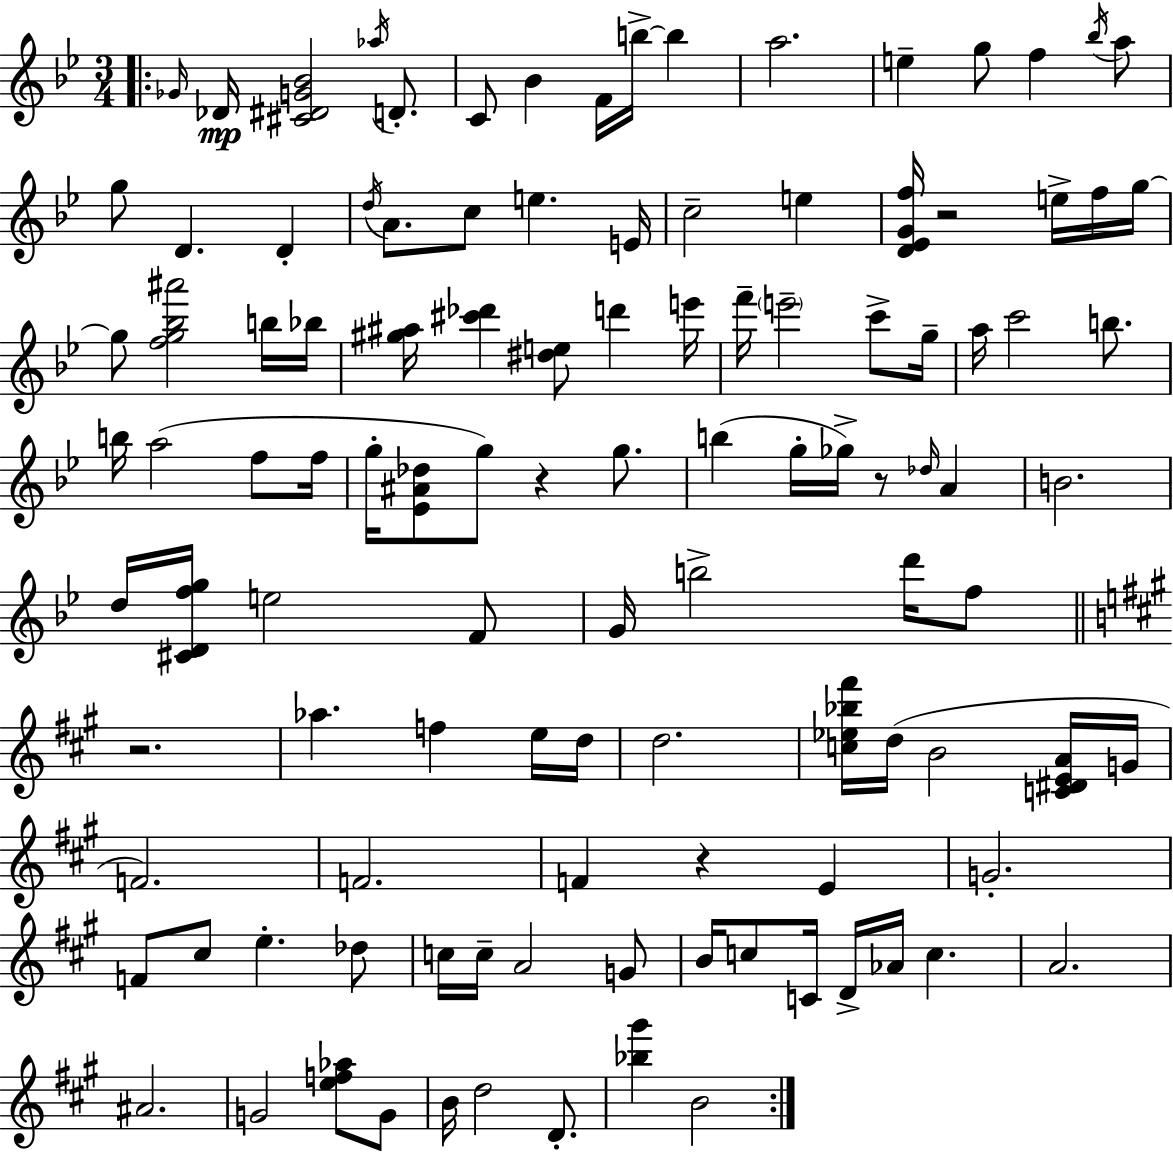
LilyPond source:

{
  \clef treble
  \numericTimeSignature
  \time 3/4
  \key g \minor
  \repeat volta 2 { \bar ".|:" \grace { ges'16 }\mp des'16 <cis' dis' g' bes'>2 \acciaccatura { aes''16 } d'8.-. | c'8 bes'4 f'16 b''16->~ b''4 | a''2. | e''4-- g''8 f''4 \acciaccatura { bes''16 } a''8 | \break g''8 d'4. d'4-. | \acciaccatura { d''16 } a'8. c''8 e''4. e'16 | c''2-- e''4 | <d' ees' g' f''>16 r2 e''16-> f''16 g''16~ | \break g''8 <f'' g'' bes'' ais'''>2 b''16 bes''16 | <gis'' ais''>16 <cis''' des'''>4 <dis'' e''>8 d'''4 e'''16 | f'''16-- \parenthesize e'''2-- c'''8-> g''16-- | a''16 c'''2 b''8. | \break b''16 a''2( f''8 f''16 | g''16-. <ees' ais' des''>8 g''8) r4 g''8. | b''4( g''16-. ges''16->) r8 \grace { des''16 } a'4 | b'2. | \break d''16 <cis' d' f'' g''>16 e''2 f'8 | g'16 b''2-> d'''16 f''8 | \bar "||" \break \key a \major r2. | aes''4. f''4 e''16 d''16 | d''2. | <c'' ees'' bes'' fis'''>16 d''16( b'2 <c' dis' e' a'>16 g'16 | \break f'2.) | f'2. | f'4 r4 e'4 | g'2.-. | \break f'8 cis''8 e''4.-. des''8 | c''16 c''16-- a'2 g'8 | b'16 c''8 c'16 d'16-> aes'16 c''4. | a'2. | \break ais'2. | g'2 <e'' f'' aes''>8 g'8 | b'16 d''2 d'8.-. | <bes'' gis'''>4 b'2 | \break }
}